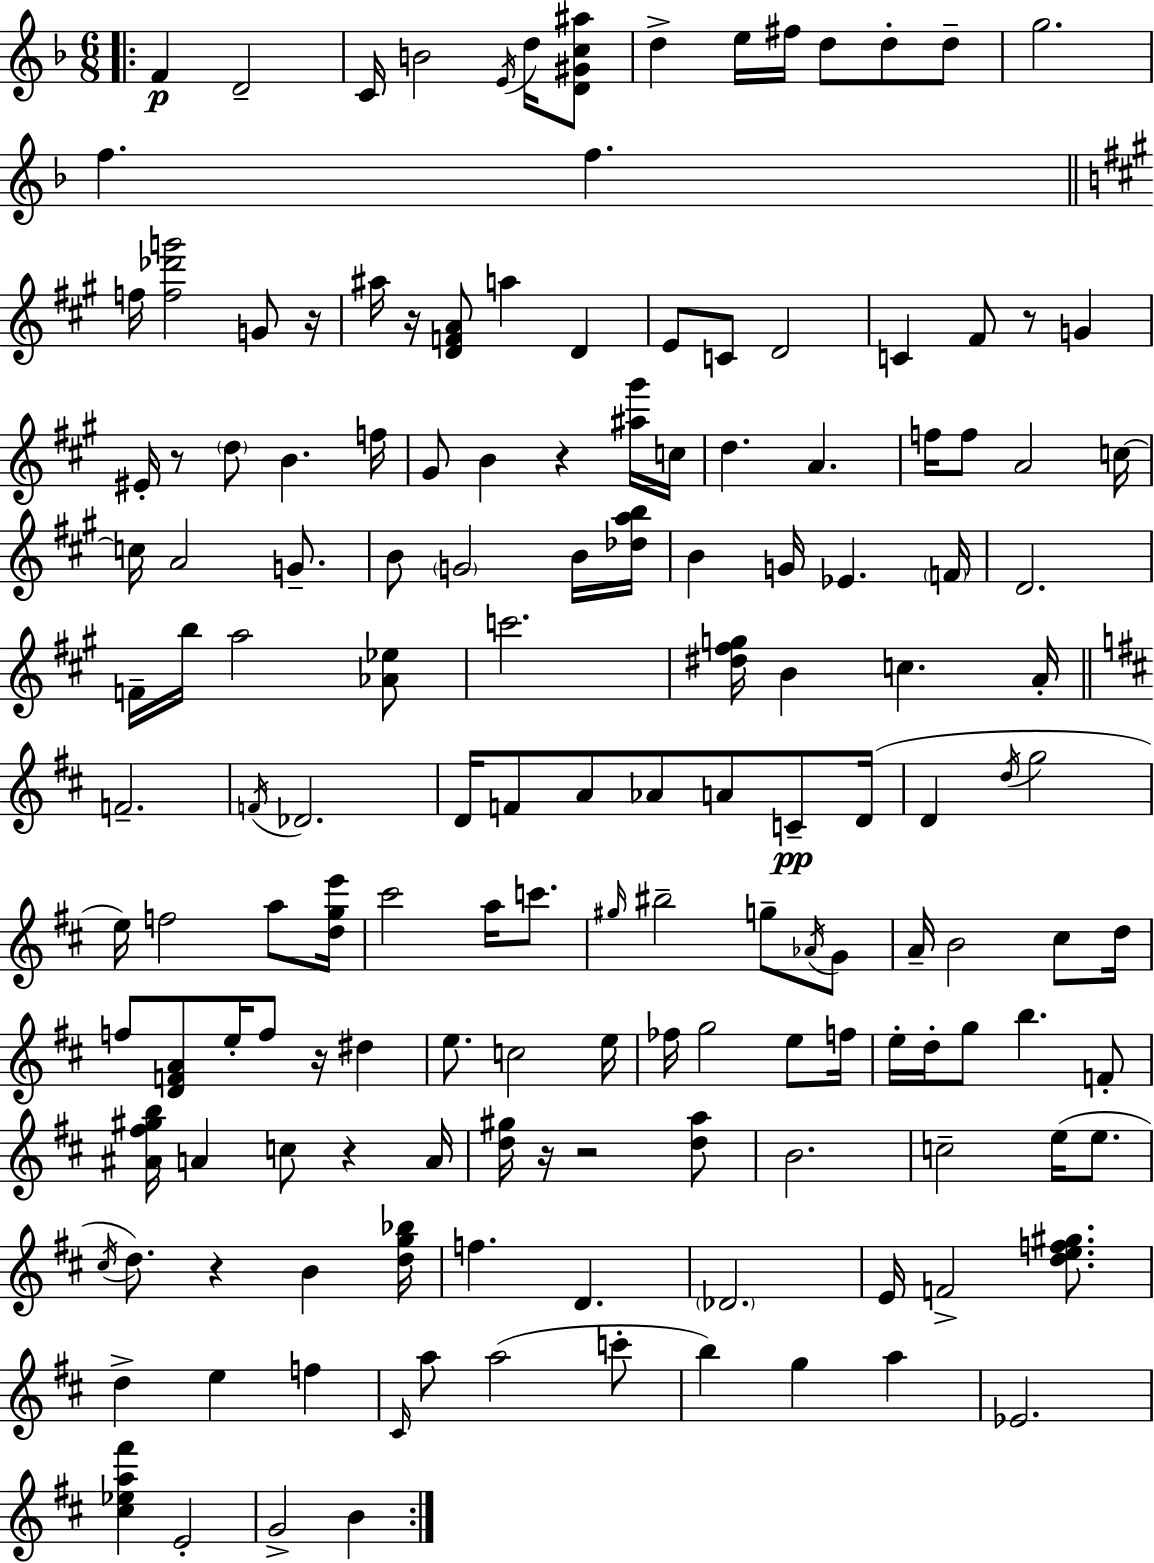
{
  \clef treble
  \numericTimeSignature
  \time 6/8
  \key d \minor
  \repeat volta 2 { \bar ".|:" f'4\p d'2-- | c'16 b'2 \acciaccatura { e'16 } d''16 <d' gis' c'' ais''>8 | d''4-> e''16 fis''16 d''8 d''8-. d''8-- | g''2. | \break f''4. f''4. | \bar "||" \break \key a \major f''16 <f'' des''' g'''>2 g'8 r16 | ais''16 r16 <d' f' a'>8 a''4 d'4 | e'8 c'8 d'2 | c'4 fis'8 r8 g'4 | \break eis'16-. r8 \parenthesize d''8 b'4. f''16 | gis'8 b'4 r4 <ais'' gis'''>16 c''16 | d''4. a'4. | f''16 f''8 a'2 c''16~ | \break c''16 a'2 g'8.-- | b'8 \parenthesize g'2 b'16 <des'' a'' b''>16 | b'4 g'16 ees'4. \parenthesize f'16 | d'2. | \break f'16-- b''16 a''2 <aes' ees''>8 | c'''2. | <dis'' fis'' g''>16 b'4 c''4. a'16-. | \bar "||" \break \key d \major f'2.-- | \acciaccatura { f'16 } des'2. | d'16 f'8 a'8 aes'8 a'8 c'8--\pp d'16( | d'4 \acciaccatura { d''16 } g''2 | \break e''16) f''2 a''8 <d'' g'' e'''>16 | cis'''2 a''16 c'''8. | \grace { gis''16 } bis''2-- g''8-- \acciaccatura { aes'16 } g'8 | a'16-- b'2 cis''8 d''16 | \break f''8 <d' f' a'>8 e''16-. f''8 r16 dis''4 | e''8. c''2 e''16 | fes''16 g''2 e''8 f''16 | e''16-. d''16-. g''8 b''4. f'8-. | \break <ais' fis'' gis'' b''>16 a'4 c''8 r4 a'16 | <d'' gis''>16 r16 r2 <d'' a''>8 | b'2. | c''2-- e''16( e''8. | \break \acciaccatura { cis''16 } d''8.) r4 b'4 <d'' g'' bes''>16 | f''4. d'4. | \parenthesize des'2. | e'16 f'2-> <d'' e'' f'' gis''>8. | \break d''4-> e''4 f''4 | \grace { cis'16 } a''8 a''2( c'''8-. | b''4) g''4 a''4 | ees'2. | \break <cis'' ees'' a'' fis'''>4 e'2-. | g'2-> b'4 | }
}